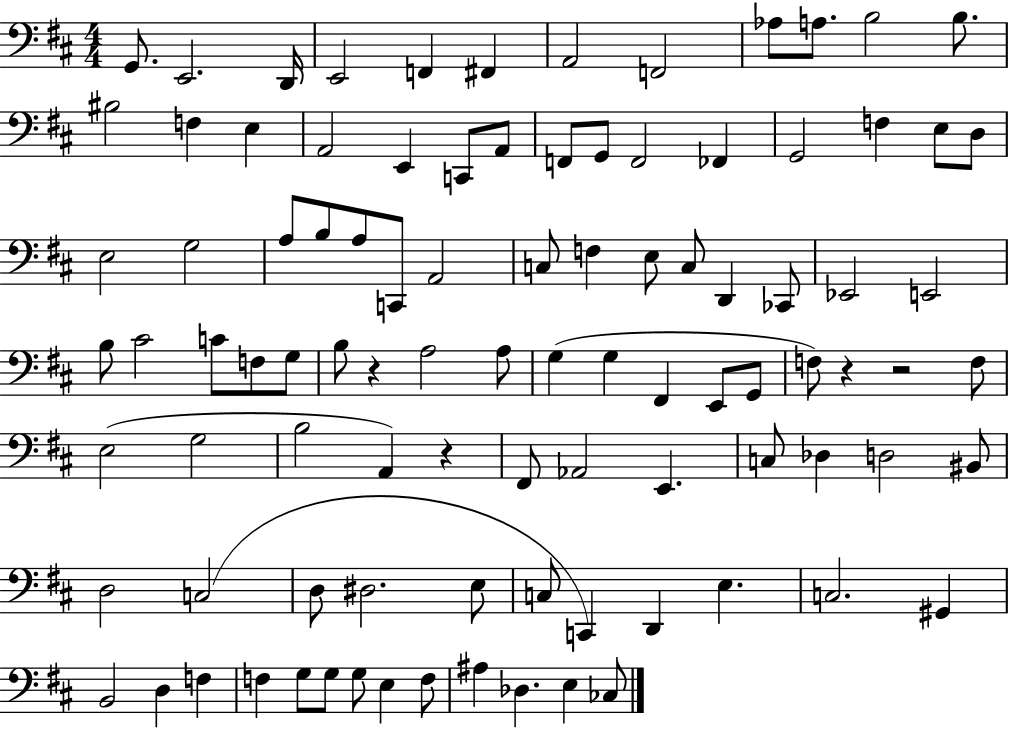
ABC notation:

X:1
T:
M:4/4
L:1/8
K:D clef=bass
G,,3/2 E,,6 D,,/2 | E,,4 =F,,2 ^F,,2 | A,,4 =F,,4 | _A, =A,3/2 B,4 B,3/2 |
^B,4 =F,2 E,2 | A,,4 E,,2 =C,, A,, | =F,, G,, =F,,4 _F,,2 | G,,4 =F,2 E, D, |
E,4 G,4 | A, B, A, =C,, A,,4 | =C, =F,2 E, =C, D,,2 _C,, | _E,,4 =E,,4 |
B, C4 =C =F, G, | B, z2 A,4 A, | (G,2 G,2 F,,2 E,, G,, | =F,) z2 z4 =F, |
(E,4 G,4 | B,4 A,,2) z2 | F,, _A,,4 E,,3 | =C, _D,2 =D,4 ^B,, |
D,4 (=C,4 | D, ^D,6 E, | =C, =C,,2) D,,2 E,3 | =C,6 ^G,,2 |
B,,4 D,2 =F,2 | =F,2 G, G, G, E,2 =F, | ^A,2 _D,3 E,2 _C, |]